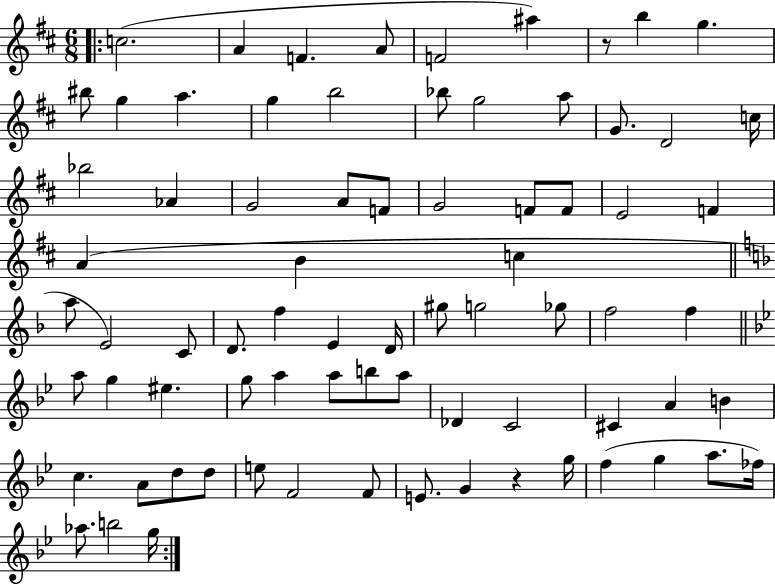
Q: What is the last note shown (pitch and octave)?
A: G5